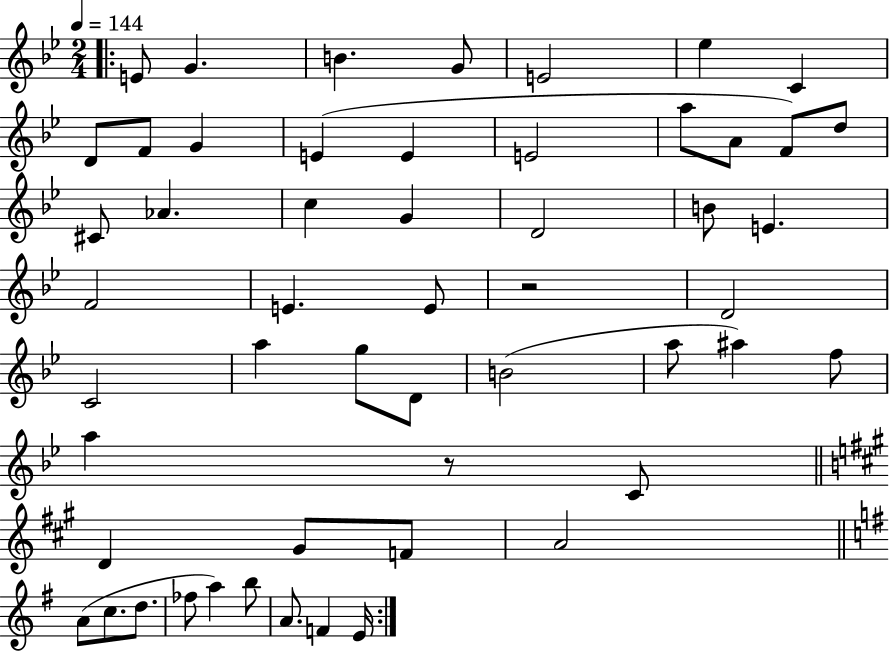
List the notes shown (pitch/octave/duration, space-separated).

E4/e G4/q. B4/q. G4/e E4/h Eb5/q C4/q D4/e F4/e G4/q E4/q E4/q E4/h A5/e A4/e F4/e D5/e C#4/e Ab4/q. C5/q G4/q D4/h B4/e E4/q. F4/h E4/q. E4/e R/h D4/h C4/h A5/q G5/e D4/e B4/h A5/e A#5/q F5/e A5/q R/e C4/e D4/q G#4/e F4/e A4/h A4/e C5/e. D5/e. Fb5/e A5/q B5/e A4/e. F4/q E4/s